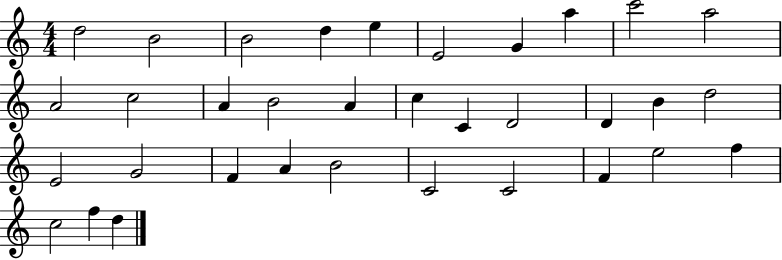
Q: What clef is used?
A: treble